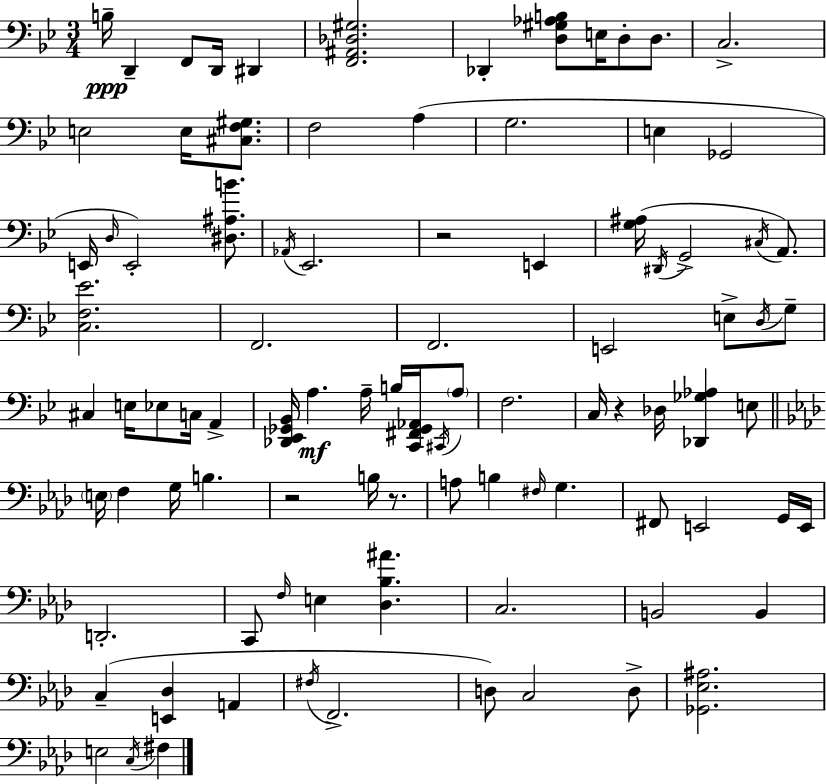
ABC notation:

X:1
T:
M:3/4
L:1/8
K:Gm clef=bass
!ppp!!tenuto!=B,/2 !tenuto!D,,2 F,, D,,/2 ^D,,2 | [F,,^A,,_D,^G,]6 | ._D,,2 [=D,^G,_A,=B,] =E,/2 .=D, =D,3/2 | !accent!C,6 |
=E,4 =E,/2 [^C,F,^G,]3/2 | F,4 (A,2 | G,6 | =E,2 _G,,4 |
=E,,/2 {D,/2} .=E,,4) [^D,^A,=B]3/2 | {/_A,,/2} E,,6 | z4 =E,,2 | ([G,^A,]/2 {/^D,,/2} !accent!G,,4 {/^C,/2} =A,,3/2) |
[C,F,E]6 | F,,6 | F,,6 | =E,,4 !accent!=E, {/D,/2} !tenuto!G, |
^C,2 =E,/2 _E, =C,/2 !accent!A,,2 | [_D,,E,,_G,,B,,]/2 !mf!A,3 !tenuto!A,/2 =B,/2 [C,,^F,,_G,,_A,,]/2 {/^C,,/2} =A, | F,6 | C,/2 z2 _D,/2 [_D,,_G,_A,]2 =E, ||
K:Fm clef=bass
=E,/2 F,2 G,/2 =B,3 | z4 =B,/2 z3/2 | =A, =B,2 {^F,/2} G,3 | ^F,, =E,,4 G,,/2 =E,,/2 |
.=D,,6 | C,, {F,/2} =E,2 [D,B,^A]3 | C,6 | =B,,4 =B,,2 |
(!tenuto!C,2 [=E,,D,]2 =A,,2 | {/^F,/2} !accent!=F,,6 | =D,) C,4 !accent!=D, | [_G,,E,^A,]6 |
=E,4 {/C,/2} ^F,2 |]